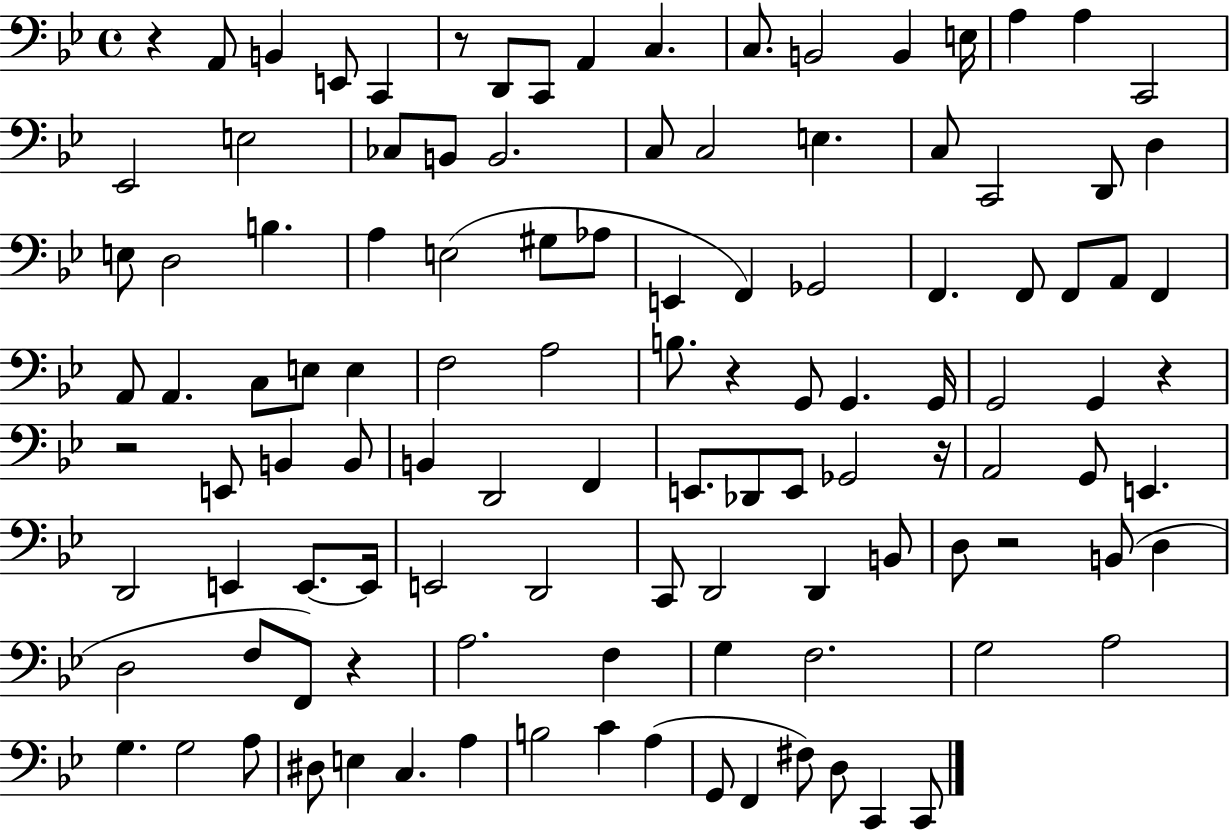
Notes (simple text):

R/q A2/e B2/q E2/e C2/q R/e D2/e C2/e A2/q C3/q. C3/e. B2/h B2/q E3/s A3/q A3/q C2/h Eb2/h E3/h Cb3/e B2/e B2/h. C3/e C3/h E3/q. C3/e C2/h D2/e D3/q E3/e D3/h B3/q. A3/q E3/h G#3/e Ab3/e E2/q F2/q Gb2/h F2/q. F2/e F2/e A2/e F2/q A2/e A2/q. C3/e E3/e E3/q F3/h A3/h B3/e. R/q G2/e G2/q. G2/s G2/h G2/q R/q R/h E2/e B2/q B2/e B2/q D2/h F2/q E2/e. Db2/e E2/e Gb2/h R/s A2/h G2/e E2/q. D2/h E2/q E2/e. E2/s E2/h D2/h C2/e D2/h D2/q B2/e D3/e R/h B2/e D3/q D3/h F3/e F2/e R/q A3/h. F3/q G3/q F3/h. G3/h A3/h G3/q. G3/h A3/e D#3/e E3/q C3/q. A3/q B3/h C4/q A3/q G2/e F2/q F#3/e D3/e C2/q C2/e